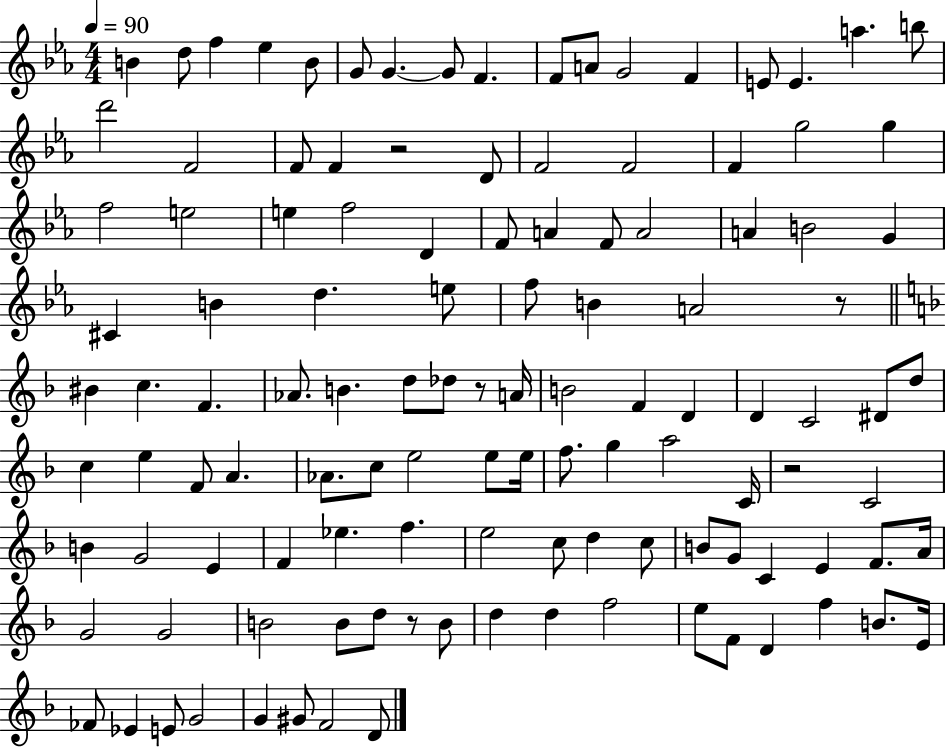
{
  \clef treble
  \numericTimeSignature
  \time 4/4
  \key ees \major
  \tempo 4 = 90
  b'4 d''8 f''4 ees''4 b'8 | g'8 g'4.~ g'8 f'4. | f'8 a'8 g'2 f'4 | e'8 e'4. a''4. b''8 | \break d'''2 f'2 | f'8 f'4 r2 d'8 | f'2 f'2 | f'4 g''2 g''4 | \break f''2 e''2 | e''4 f''2 d'4 | f'8 a'4 f'8 a'2 | a'4 b'2 g'4 | \break cis'4 b'4 d''4. e''8 | f''8 b'4 a'2 r8 | \bar "||" \break \key f \major bis'4 c''4. f'4. | aes'8. b'4. d''8 des''8 r8 a'16 | b'2 f'4 d'4 | d'4 c'2 dis'8 d''8 | \break c''4 e''4 f'8 a'4. | aes'8. c''8 e''2 e''8 e''16 | f''8. g''4 a''2 c'16 | r2 c'2 | \break b'4 g'2 e'4 | f'4 ees''4. f''4. | e''2 c''8 d''4 c''8 | b'8 g'8 c'4 e'4 f'8. a'16 | \break g'2 g'2 | b'2 b'8 d''8 r8 b'8 | d''4 d''4 f''2 | e''8 f'8 d'4 f''4 b'8. e'16 | \break fes'8 ees'4 e'8 g'2 | g'4 gis'8 f'2 d'8 | \bar "|."
}